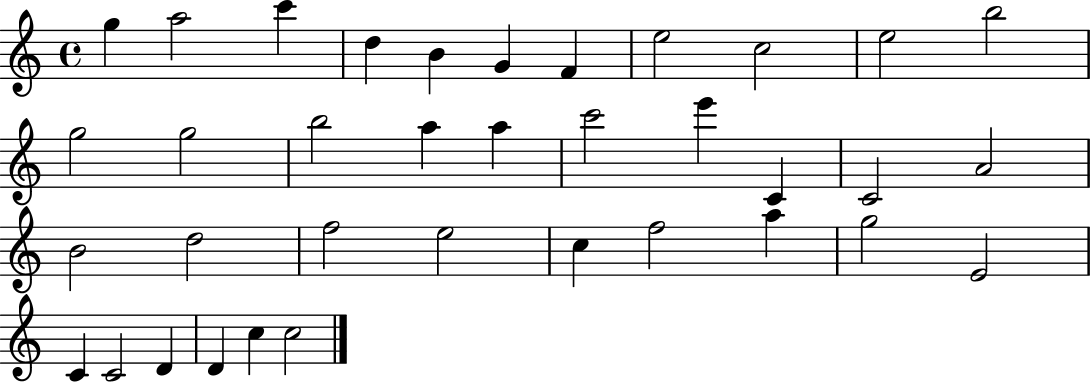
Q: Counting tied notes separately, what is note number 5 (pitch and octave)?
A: B4